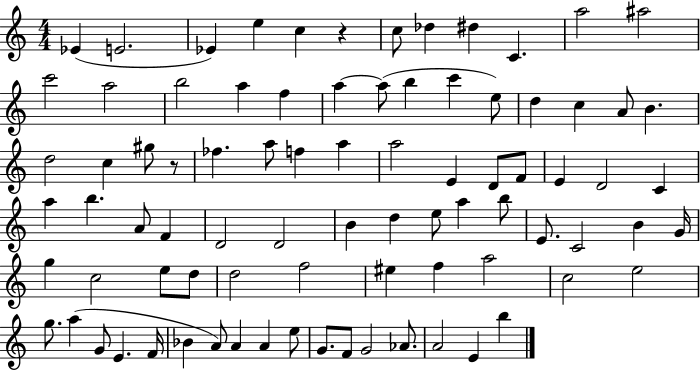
{
  \clef treble
  \numericTimeSignature
  \time 4/4
  \key c \major
  ees'4( e'2. | ees'4) e''4 c''4 r4 | c''8 des''4 dis''4 c'4. | a''2 ais''2 | \break c'''2 a''2 | b''2 a''4 f''4 | a''4~ a''8( b''4 c'''4 e''8) | d''4 c''4 a'8 b'4. | \break d''2 c''4 gis''8 r8 | fes''4. a''8 f''4 a''4 | a''2 e'4 d'8 f'8 | e'4 d'2 c'4 | \break a''4 b''4. a'8 f'4 | d'2 d'2 | b'4 d''4 e''8 a''4 b''8 | e'8. c'2 b'4 g'16 | \break g''4 c''2 e''8 d''8 | d''2 f''2 | eis''4 f''4 a''2 | c''2 e''2 | \break g''8. a''4( g'8 e'4. f'16 | bes'4 a'8) a'4 a'4 e''8 | g'8. f'8 g'2 aes'8. | a'2 e'4 b''4 | \break \bar "|."
}